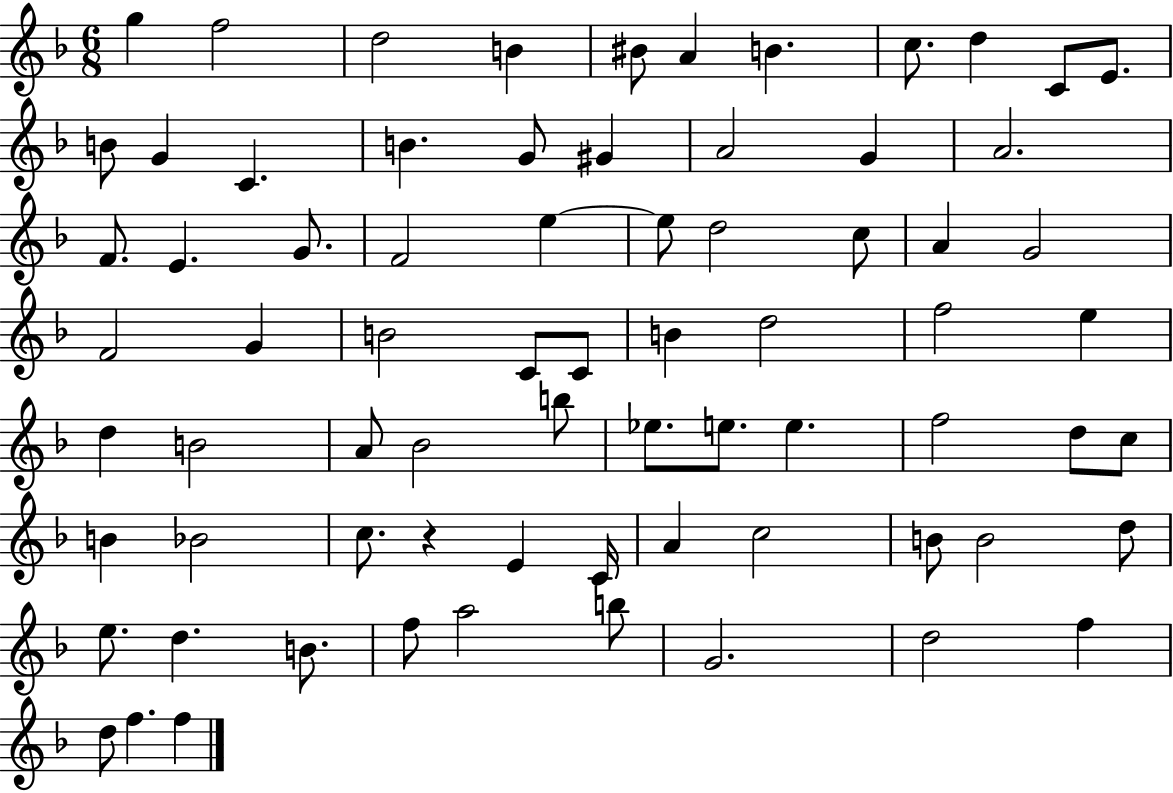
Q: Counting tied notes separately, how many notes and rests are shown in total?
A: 73